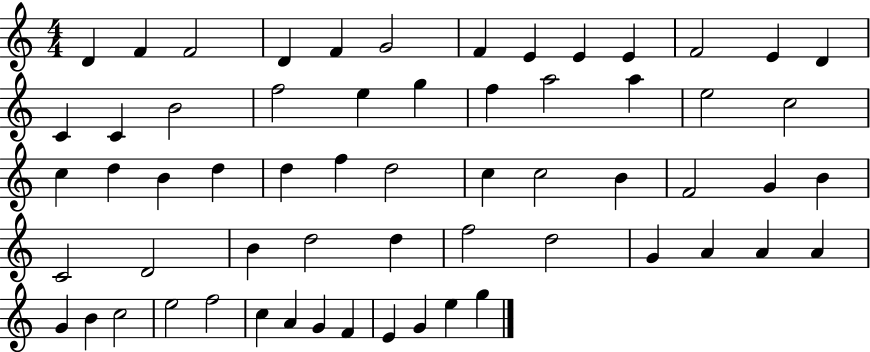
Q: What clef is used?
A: treble